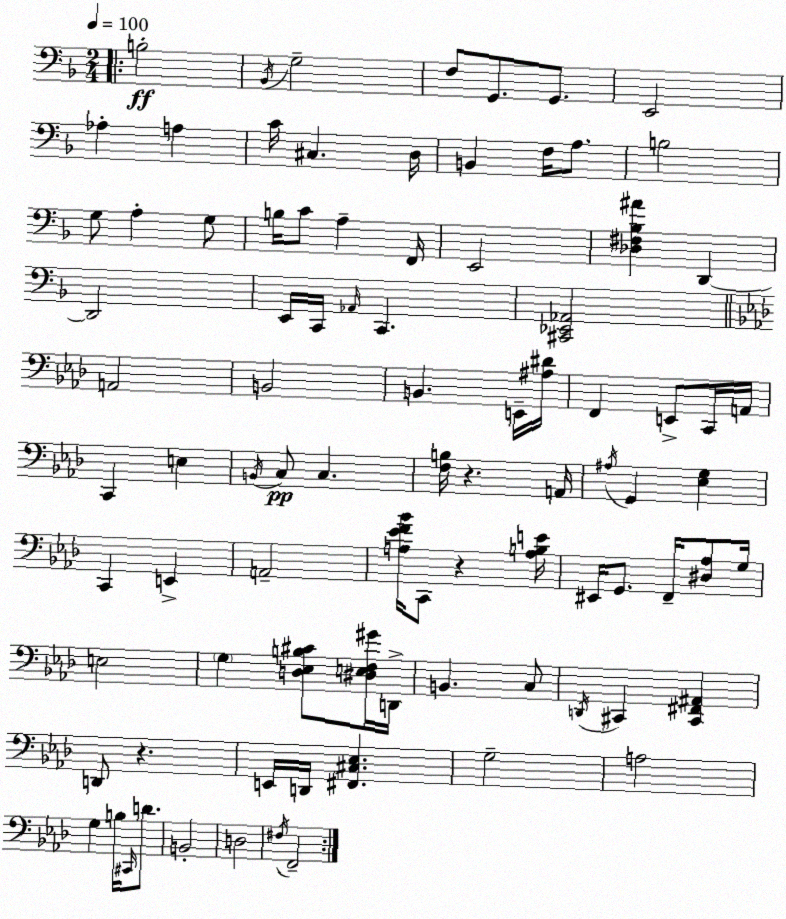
X:1
T:
M:2/4
L:1/8
Q:1/4=100
K:F clef=bass
|: !ff!.=B,4 | {/B,,/2} !tenuto!G,4 | F, G,,3/2 G,,3/2 | E,,4 |
._A,2 =A,2 | C/2 ^C,3 D,/2 | =B,,2 F,/2 A,3/2 | =B,4 |
G, .A,2 G, | =B,/2 C !tenuto!A,2 F,,/2 | E,,4 | [_D,^F,B,^A]2 =D,,2- |
D,,4 | E,,/2 C,,/2 {_A,,/2} C,,3 | [^C,,_E,,_A,,]4 ||
K:Ab clef=bass
=A,,4 | =B,,4 | =B,,3 !tenuto!=E,,/2 [^A,^D]/2 | F,,2 !accent!=E,, C,,/2 =A,,/2 |
C,,2 =E,2 | {/=B,,/2} !pp!C, C,3 | [F,=B,]/2 z3 =A,,/2 | {/^A,/2} G,,2 [E,G,]2 |
C,,2 !accent!=E,,2 | !tenuto!=A,,4 | [=A,EFB]/2 C,, z2 [=A,=B,=E]/2 | ^E,,/2 G,,3/2 !tenuto!F,,/2 [^D,A,] G,/2 |
=E,4 | G,2 [=D,E,=B,^C] [^D,=E,F,^G]/2 !accent!=D,,/2 | =B,,3 C, | {/=D,,/2} ^C,,2 [^C,,^F,,^A,,]2 |
=D,, z3 | =E,,/2 =D,,/2 [^F,,^C,_E,]3 | !tenuto!G,4 | =A,4 |
G,2 =B,/2 {^C,,/2} =D3/2 | .=B,,4 | =D,4 | {/^F,/2} !tenuto!=F,,4 :|